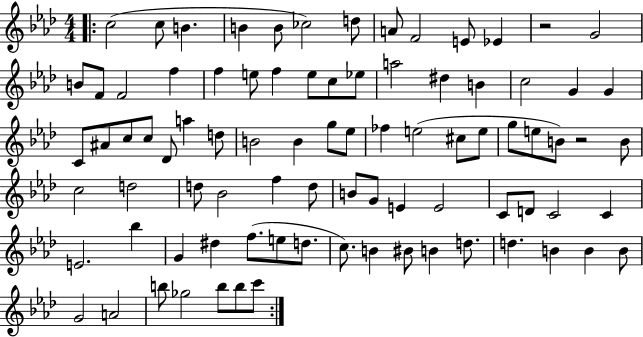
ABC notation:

X:1
T:
M:4/4
L:1/8
K:Ab
|: (c4 c =B3 | =B2 =B _c4) =d | =A F4 =E _E2 | z4 G4 |
=B F F4 f2 | f2 =e f2 =e c _e | =a4 ^d2 =B2 | c4 G2 G2 |
C ^A c c D =a2 =d | =B4 =B2 g e | _f2 (=e4 ^c =e | g =e =B) z4 =B |
c4 =d4 | =d B4 f2 =d | =B G =E2 =E4 | C =D C4 C2 |
=E6 b2 | G2 ^d2 (f3/2 =e =d3/2 | c3/2) =B2 ^B =B2 =d3/2 | =d3 =B2 =B2 =B |
G4 =A4 | =b _g4 =b =b c' :|